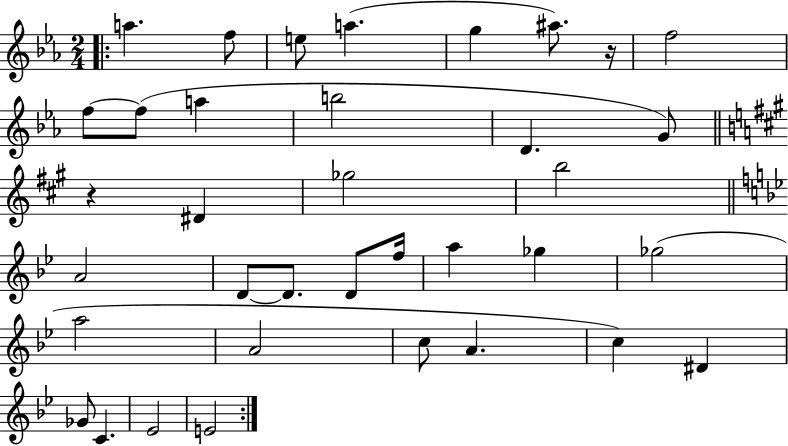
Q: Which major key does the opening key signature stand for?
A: Eb major